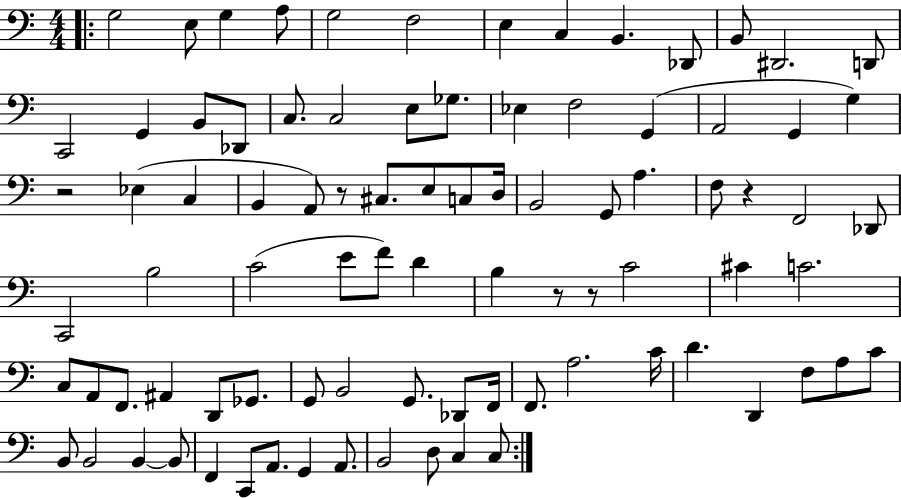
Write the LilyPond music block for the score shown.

{
  \clef bass
  \numericTimeSignature
  \time 4/4
  \key c \major
  \repeat volta 2 { \bar ".|:" g2 e8 g4 a8 | g2 f2 | e4 c4 b,4. des,8 | b,8 dis,2. d,8 | \break c,2 g,4 b,8 des,8 | c8. c2 e8 ges8. | ees4 f2 g,4( | a,2 g,4 g4) | \break r2 ees4( c4 | b,4 a,8) r8 cis8. e8 c8 d16 | b,2 g,8 a4. | f8 r4 f,2 des,8 | \break c,2 b2 | c'2( e'8 f'8) d'4 | b4 r8 r8 c'2 | cis'4 c'2. | \break c8 a,8 f,8. ais,4 d,8 ges,8. | g,8 b,2 g,8. des,8 f,16 | f,8. a2. c'16 | d'4. d,4 f8 a8 c'8 | \break b,8 b,2 b,4~ b,8 | f,4 c,8 a,8. g,4 a,8. | b,2 d8 c4 c8 | }
}